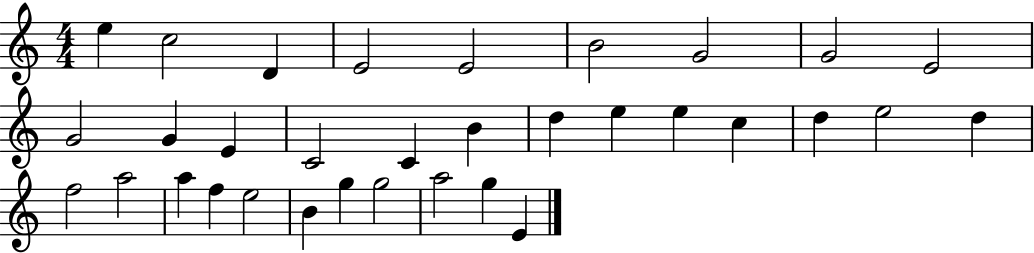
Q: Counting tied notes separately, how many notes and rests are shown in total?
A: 33